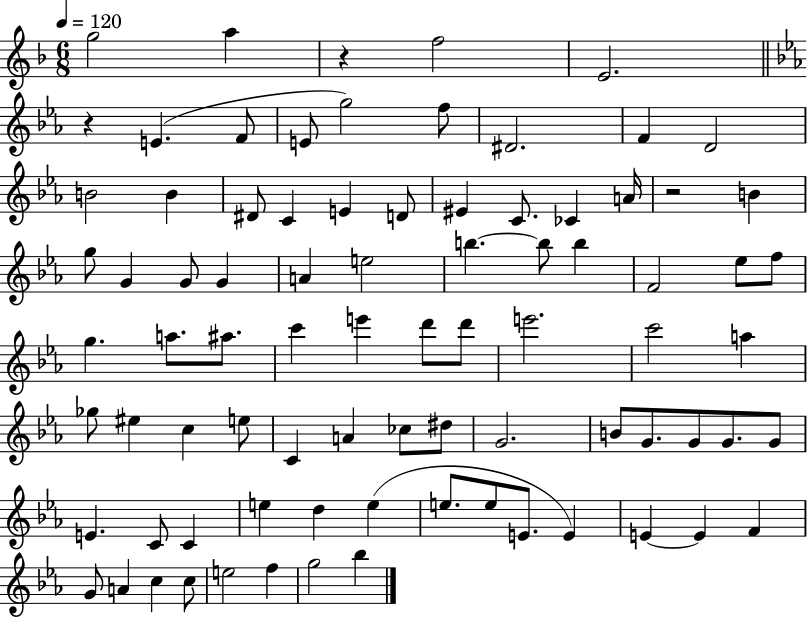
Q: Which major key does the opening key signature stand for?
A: F major